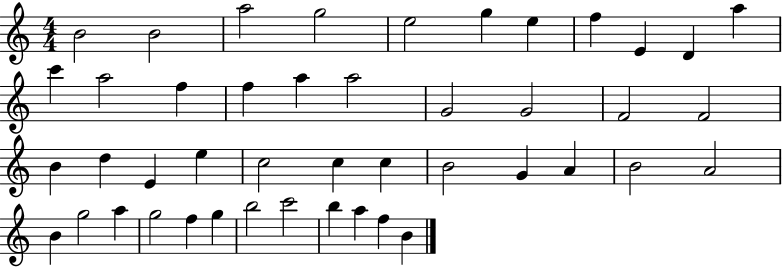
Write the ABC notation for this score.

X:1
T:
M:4/4
L:1/8
K:C
B4 B4 | a4 g4 | e4 g2 e2 | f2 E2 D2 a2 |
c'2 a4 f2 | f2 a2 a4 | G4 G4 | F4 F4 |
B2 d2 E2 e2 | c4 c2 c2 | B4 G2 A2 | B4 A4 |
B2 g4 a2 | g4 f2 g2 | b4 c'4 | b2 a2 f2 B2 |]